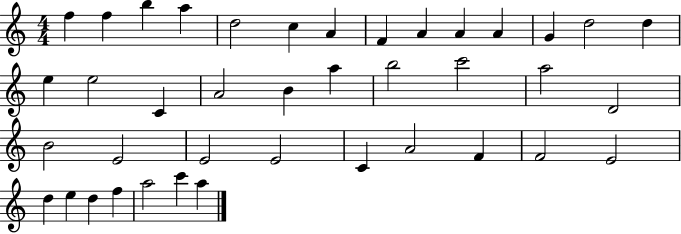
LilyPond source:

{
  \clef treble
  \numericTimeSignature
  \time 4/4
  \key c \major
  f''4 f''4 b''4 a''4 | d''2 c''4 a'4 | f'4 a'4 a'4 a'4 | g'4 d''2 d''4 | \break e''4 e''2 c'4 | a'2 b'4 a''4 | b''2 c'''2 | a''2 d'2 | \break b'2 e'2 | e'2 e'2 | c'4 a'2 f'4 | f'2 e'2 | \break d''4 e''4 d''4 f''4 | a''2 c'''4 a''4 | \bar "|."
}